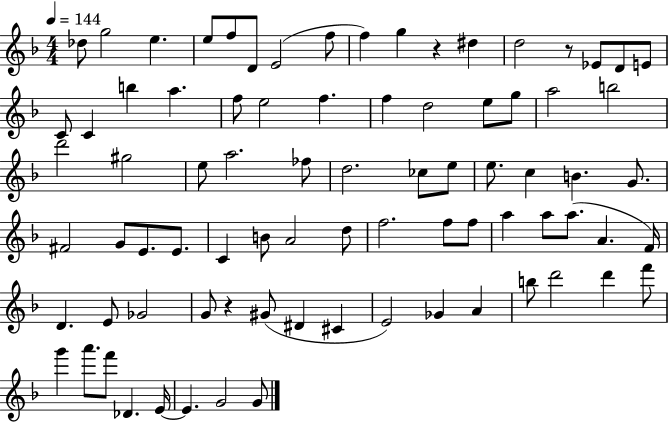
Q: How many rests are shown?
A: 3